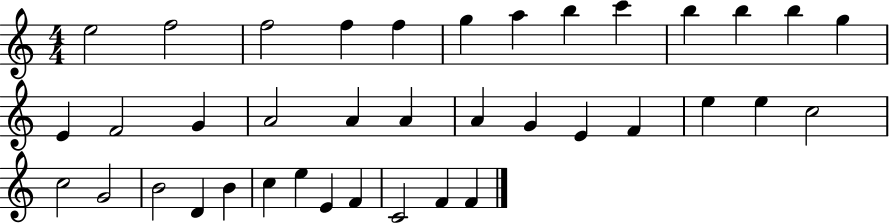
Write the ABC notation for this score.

X:1
T:
M:4/4
L:1/8
K:C
e4 f4 | f4 f2 f2 | g2 a2 b2 c'2 | b2 b2 b2 g2 |
E2 F4 G2 | A4 A2 A2 | A2 G2 E2 F2 | e2 e2 c4 |
c4 G4 | B4 D2 B2 | c2 e2 E2 F2 | C4 F2 F2 |]